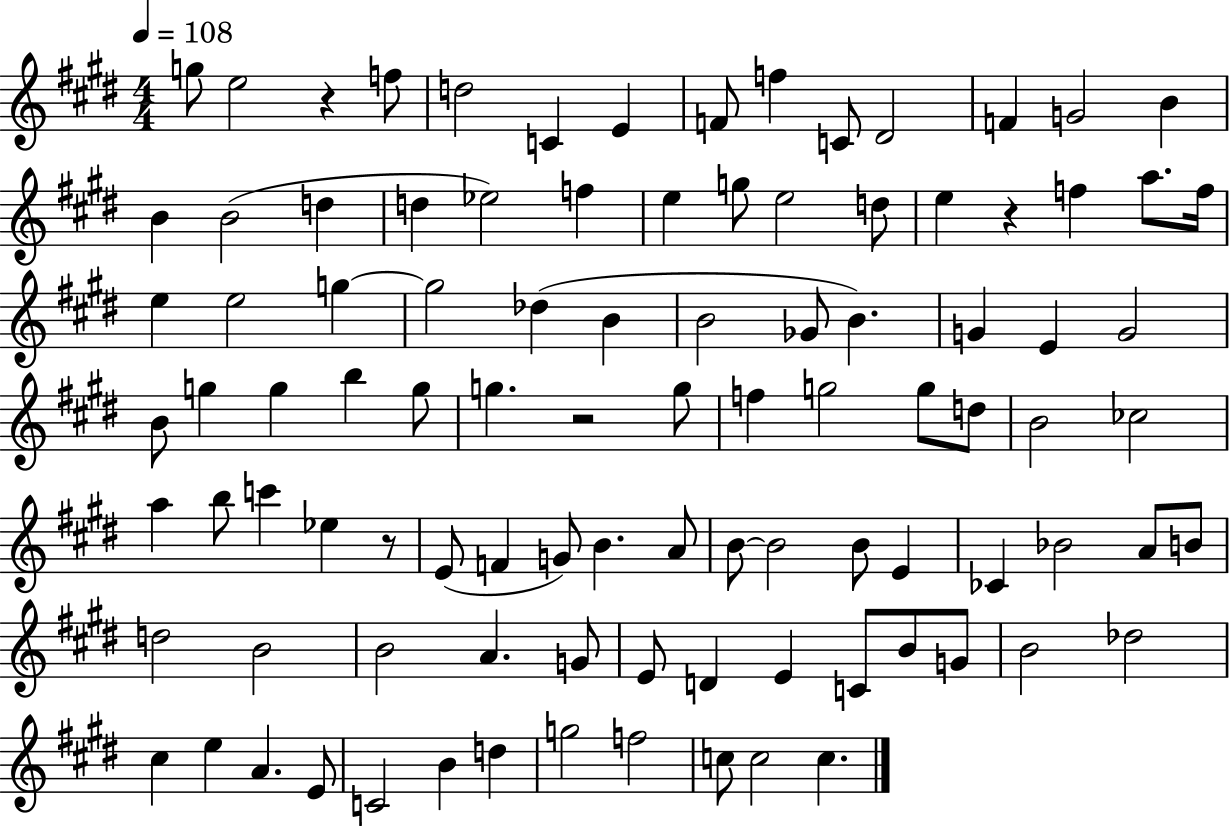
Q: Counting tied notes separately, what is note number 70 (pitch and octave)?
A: D5